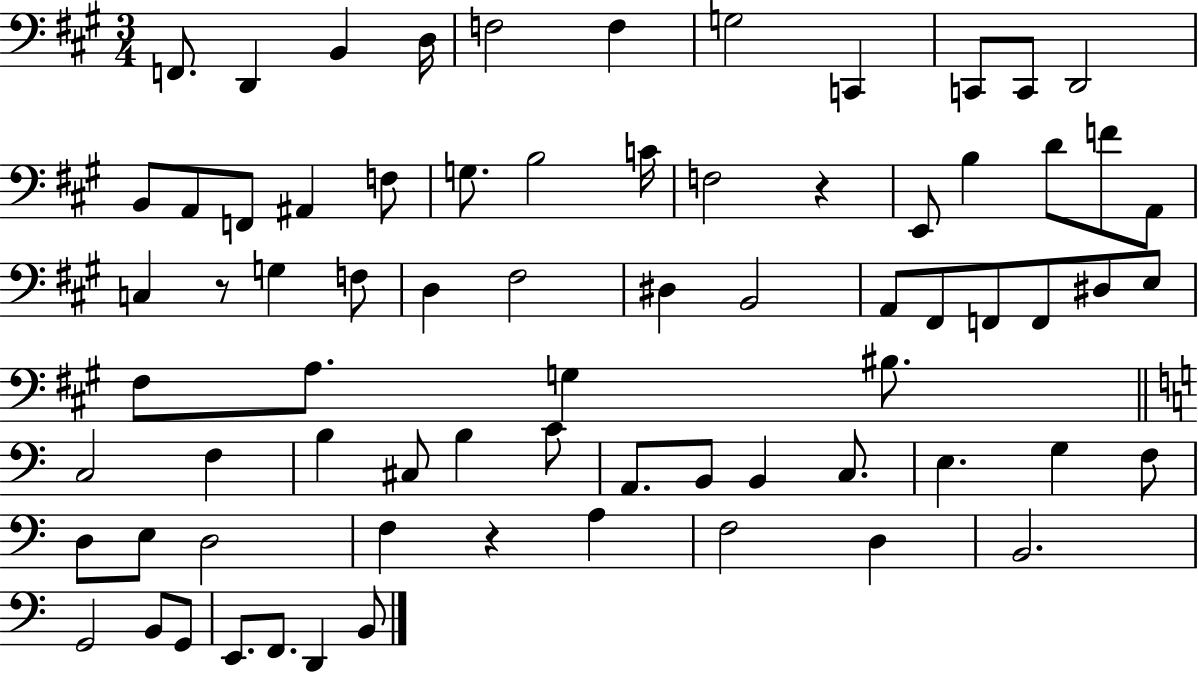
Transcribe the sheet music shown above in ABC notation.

X:1
T:
M:3/4
L:1/8
K:A clef=bass
=F,,3/2 D,,2 B,,2 D,/2 | =F,4 =F,2 | =G,4 =C,,2 | =C,, =C,, D,,4 |
B,, A,, =F,, ^A,,2 =F, | =G,3/2 B,4 =C/2 | =F,4 z2 | E,, B,2 D =F A,, |
=C,2 z =G,2 =F, | D,2 F,4 | ^D,2 B,,4 | A,, F,, =F,, =F,, ^D, E, |
F, A,3/2 =G,2 ^B,3/2 ||
K:C clef=bass
C,4 F,2 | B,2 ^C, B,2 =C | A,,3/2 B,, B,,2 C,3/2 | E,3 G,2 F, |
D, E, D,4 | F,2 z2 A,2 | F,4 D,2 | B,,6 |
G,,4 B,, G,, | E,,3/2 F,,3/2 D,,2 B,, |]